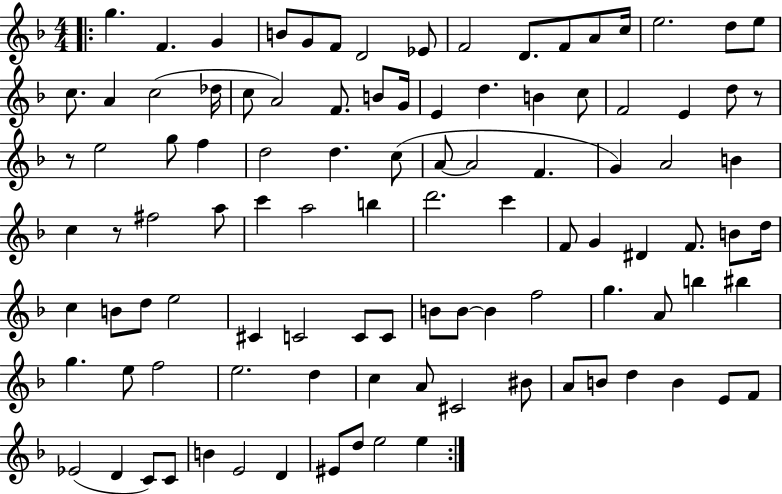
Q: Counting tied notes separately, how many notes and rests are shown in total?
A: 103